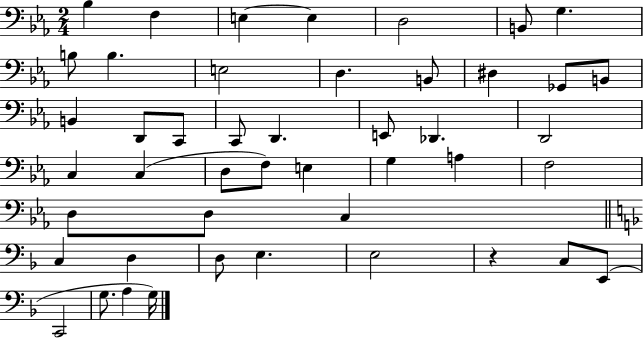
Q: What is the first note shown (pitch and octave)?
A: Bb3